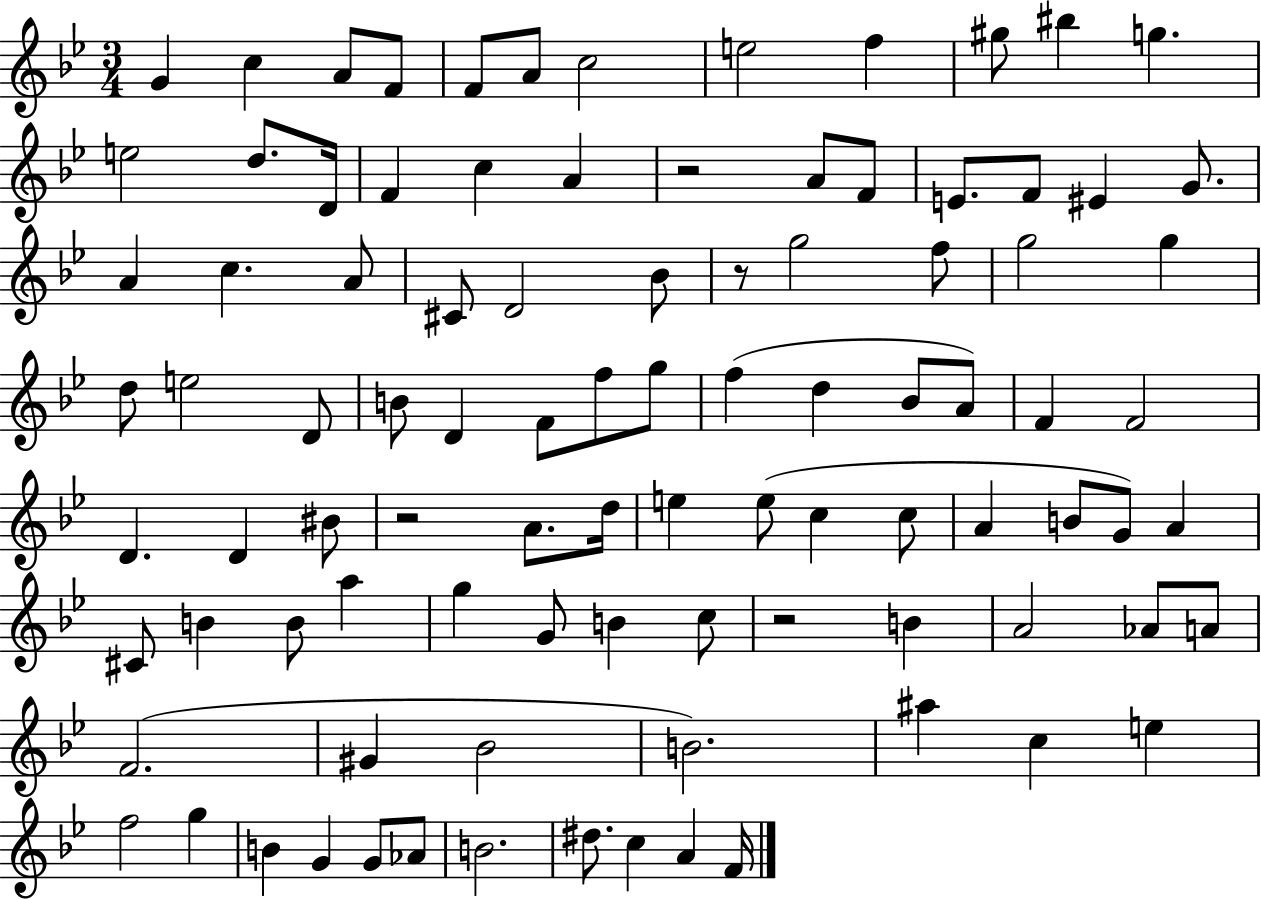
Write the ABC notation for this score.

X:1
T:
M:3/4
L:1/8
K:Bb
G2 c2 A F | F A c4 | =e4 f2 | ^g ^b2 =g3 |
=e4 d3/2 D/2 | F2 c2 A2 | z4 A F | =E3/2 F ^E2 G3/2 |
A2 c3 A | ^C D4 B | z g4 f | g4 g2 |
d =e4 D | =B D2 F f g | (f2 d2 B A) | F2 F4 |
D3 D2 ^B | z4 A3/2 d/2 | =e2 (=e c2 c | A2 =B G) A2 |
^C =B2 =B a2 | g2 G =B2 c | z4 =B2 | A4 _A =A |
(F6 | ^G2 B4 | =B6) | ^a2 c2 =e2 |
f4 g2 | =B2 G2 G _A | =B6 | ^d3/2 c2 A2 F/2 |]